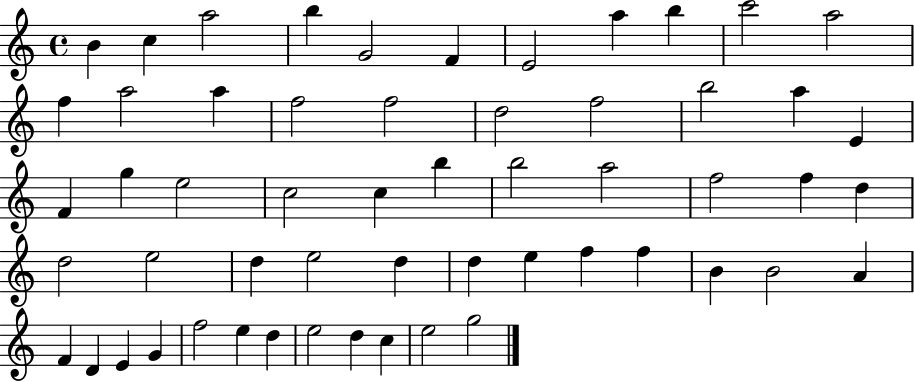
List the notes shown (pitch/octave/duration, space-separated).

B4/q C5/q A5/h B5/q G4/h F4/q E4/h A5/q B5/q C6/h A5/h F5/q A5/h A5/q F5/h F5/h D5/h F5/h B5/h A5/q E4/q F4/q G5/q E5/h C5/h C5/q B5/q B5/h A5/h F5/h F5/q D5/q D5/h E5/h D5/q E5/h D5/q D5/q E5/q F5/q F5/q B4/q B4/h A4/q F4/q D4/q E4/q G4/q F5/h E5/q D5/q E5/h D5/q C5/q E5/h G5/h